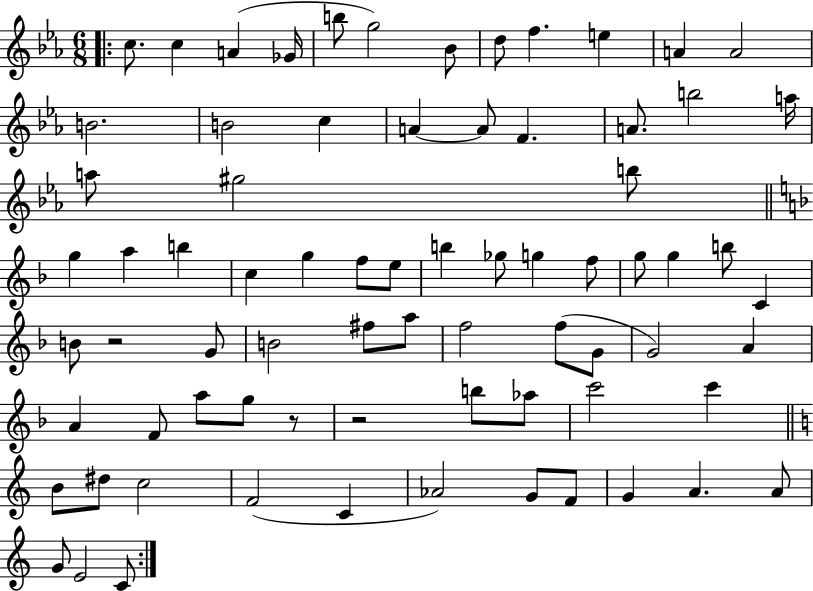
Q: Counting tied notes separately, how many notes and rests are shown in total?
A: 74